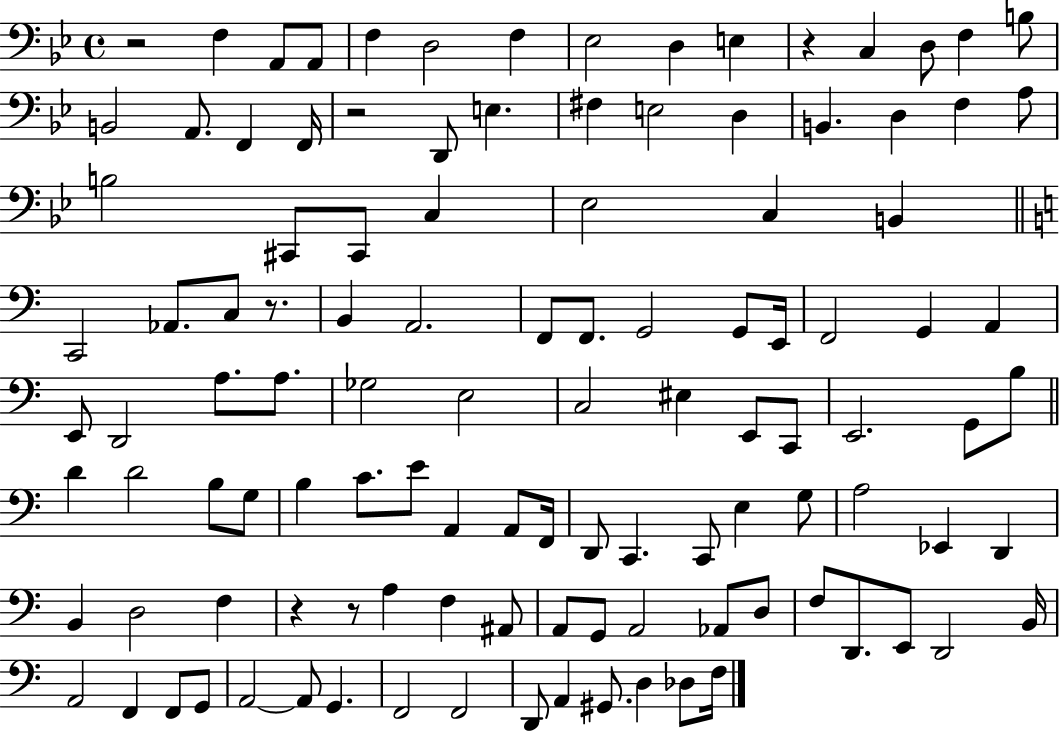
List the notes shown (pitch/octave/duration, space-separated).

R/h F3/q A2/e A2/e F3/q D3/h F3/q Eb3/h D3/q E3/q R/q C3/q D3/e F3/q B3/e B2/h A2/e. F2/q F2/s R/h D2/e E3/q. F#3/q E3/h D3/q B2/q. D3/q F3/q A3/e B3/h C#2/e C#2/e C3/q Eb3/h C3/q B2/q C2/h Ab2/e. C3/e R/e. B2/q A2/h. F2/e F2/e. G2/h G2/e E2/s F2/h G2/q A2/q E2/e D2/h A3/e. A3/e. Gb3/h E3/h C3/h E#3/q E2/e C2/e E2/h. G2/e B3/e D4/q D4/h B3/e G3/e B3/q C4/e. E4/e A2/q A2/e F2/s D2/e C2/q. C2/e E3/q G3/e A3/h Eb2/q D2/q B2/q D3/h F3/q R/q R/e A3/q F3/q A#2/e A2/e G2/e A2/h Ab2/e D3/e F3/e D2/e. E2/e D2/h B2/s A2/h F2/q F2/e G2/e A2/h A2/e G2/q. F2/h F2/h D2/e A2/q G#2/e. D3/q Db3/e F3/s